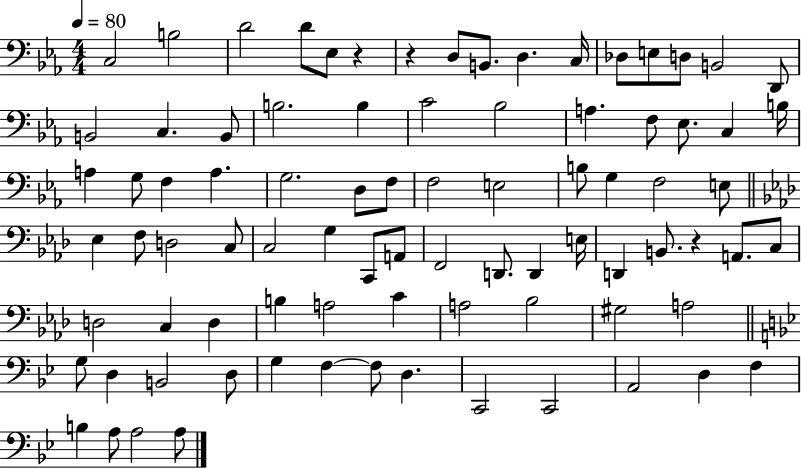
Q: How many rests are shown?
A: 3